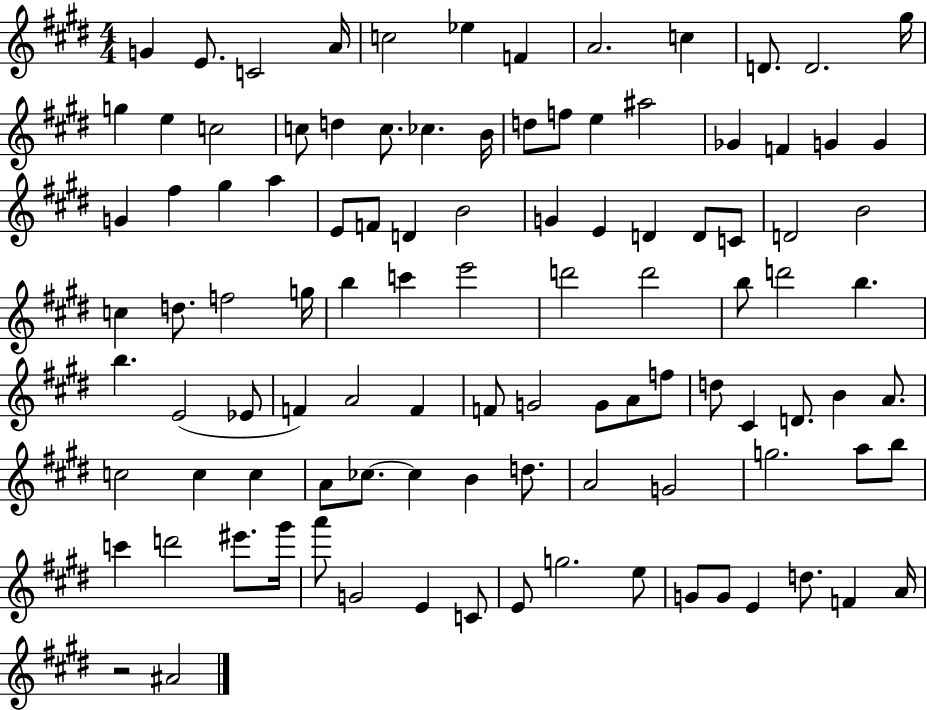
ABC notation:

X:1
T:
M:4/4
L:1/8
K:E
=G2 E3/2 =C4 A/2 | =c4 _e2 =F2 | A6 =c2 | =D3/2 =D6 g/2 |
=g2 e2 =c4 | =c =d2 =c3/2 _c3 B/2 | =d =f e2 ^a4 | _G2 =F2 =G2 =G2 |
=G2 f2 ^g2 a2 | E =F =D2 B4 | =G2 E2 =D2 =D =C | =D4 B4 |
=c2 =d3/2 =f4 =g/2 | b2 =c'2 e'4 | =d'4 =d'4 | b =d'4 b3 |
b3 (E4 _E | =F2) A4 =F2 | =F =G4 =G A =f | =d C2 =D3/2 B2 A3/2 |
=c4 =c2 =c2 | A _c3/2- _c2 B2 =d3/2 | A4 =G4 | =g6 a b |
=c'2 =d'4 ^e'3/2 g'/2 | a' =G4 E2 =C | E =g6 e | =G =G E2 =d3/2 =F2 A/2 |
z4 ^A4 |]